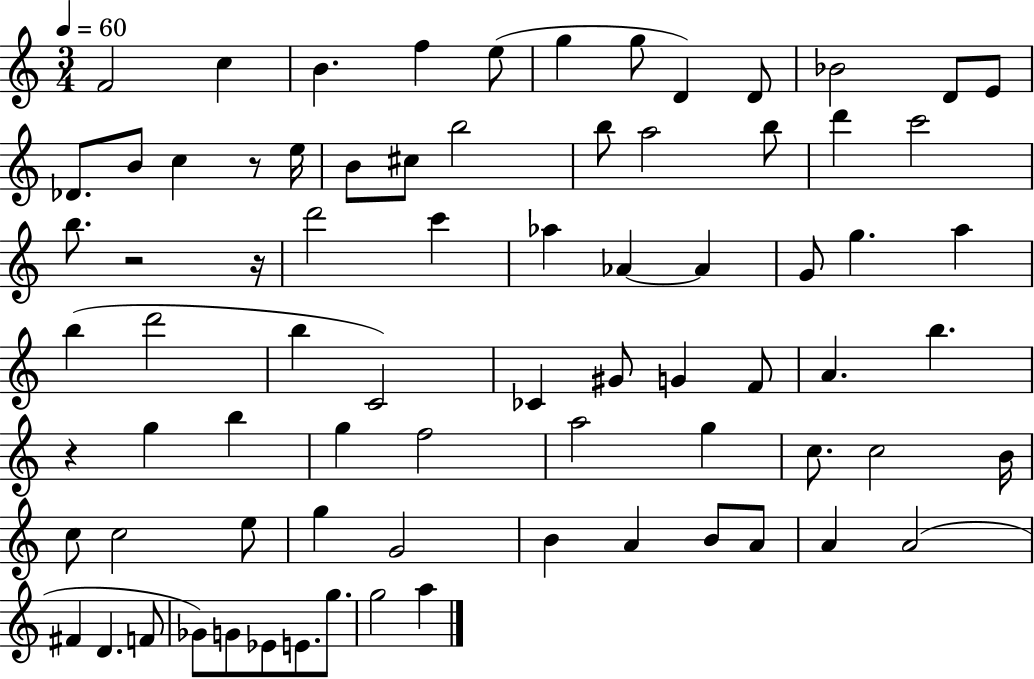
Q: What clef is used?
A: treble